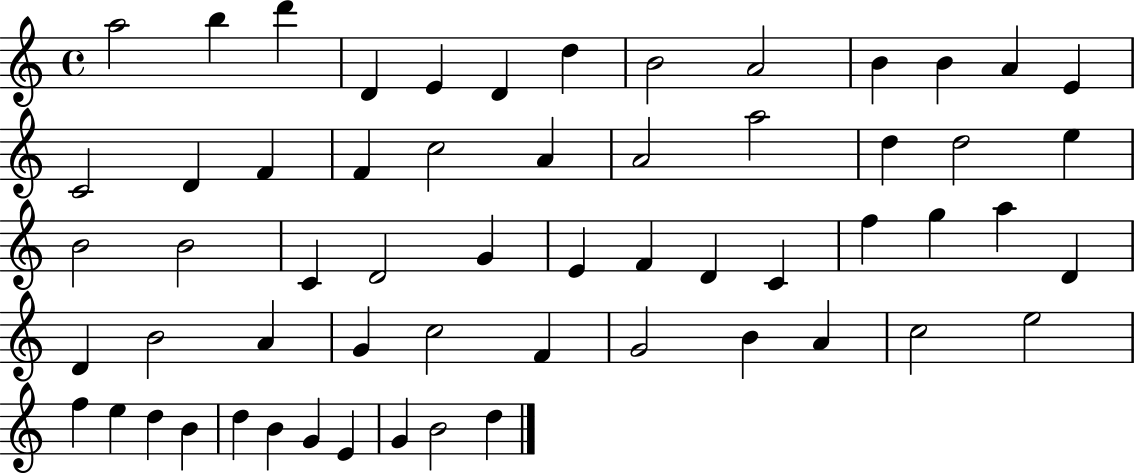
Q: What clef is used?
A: treble